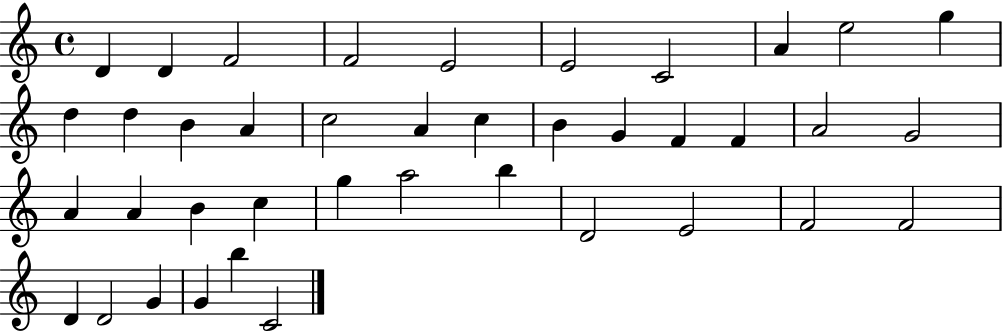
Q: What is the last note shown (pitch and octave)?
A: C4